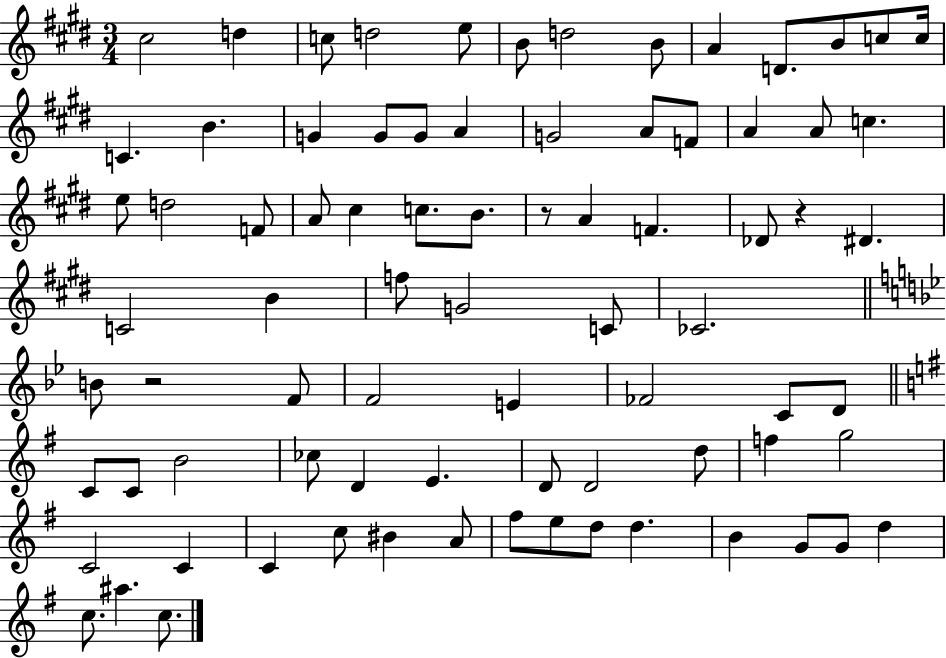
C#5/h D5/q C5/e D5/h E5/e B4/e D5/h B4/e A4/q D4/e. B4/e C5/e C5/s C4/q. B4/q. G4/q G4/e G4/e A4/q G4/h A4/e F4/e A4/q A4/e C5/q. E5/e D5/h F4/e A4/e C#5/q C5/e. B4/e. R/e A4/q F4/q. Db4/e R/q D#4/q. C4/h B4/q F5/e G4/h C4/e Cb4/h. B4/e R/h F4/e F4/h E4/q Fb4/h C4/e D4/e C4/e C4/e B4/h Cb5/e D4/q E4/q. D4/e D4/h D5/e F5/q G5/h C4/h C4/q C4/q C5/e B#4/q A4/e F#5/e E5/e D5/e D5/q. B4/q G4/e G4/e D5/q C5/e. A#5/q. C5/e.